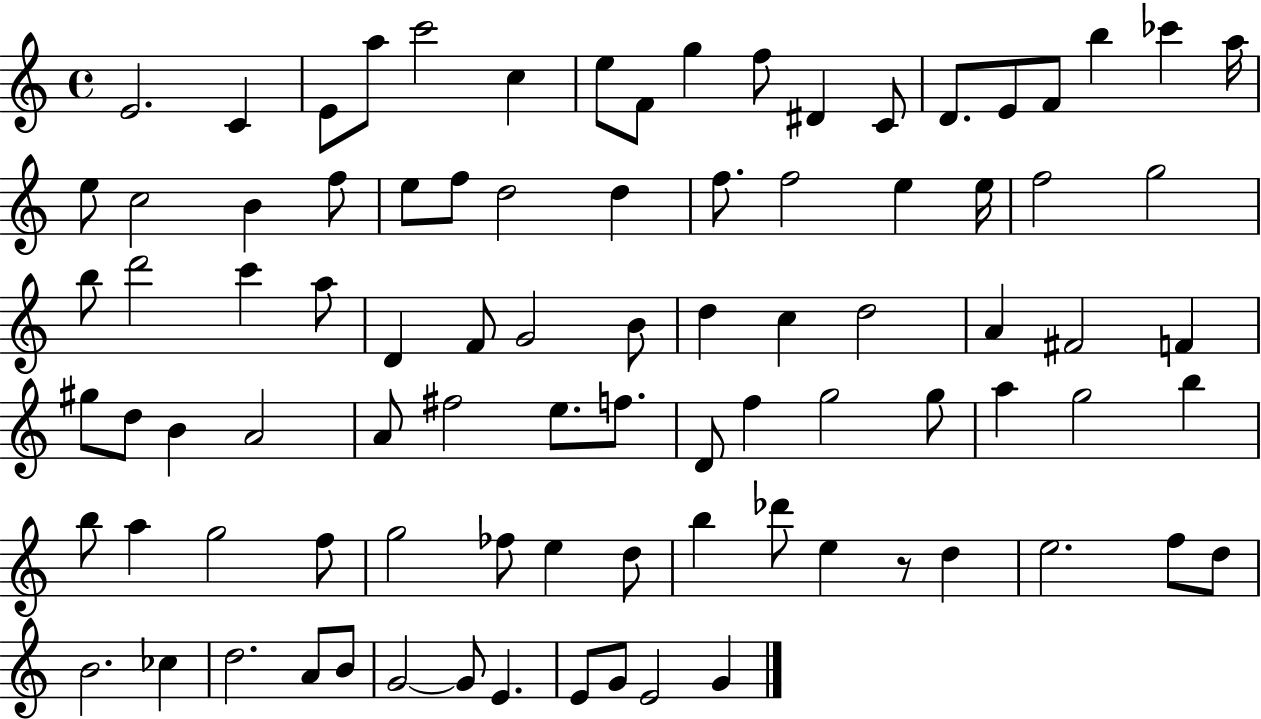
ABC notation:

X:1
T:
M:C
L:1/8
K:C
E6 C2 | E a c'4 c2 | e F g2 f ^D2 C | D3/2 E F b2 _c'2 a/2 |
e c4 B2 f | e f d4 d2 | f3/2 f4 e2 e/2 | f4 g4 |
b d'4 c'2 a | D2 F G4 B | d2 c2 d4 | A2 ^F4 =F2 |
^g d B2 A4 | A ^f4 e3/2 =f3/2 | D f2 g4 g | a2 g4 b2 |
b a2 g4 f | g4 _f e2 d | b2 _d' e2 z =d2 | e6 f d |
B6 _c2 | d6 A B | G4- G E3 | E G E4 G2 |]